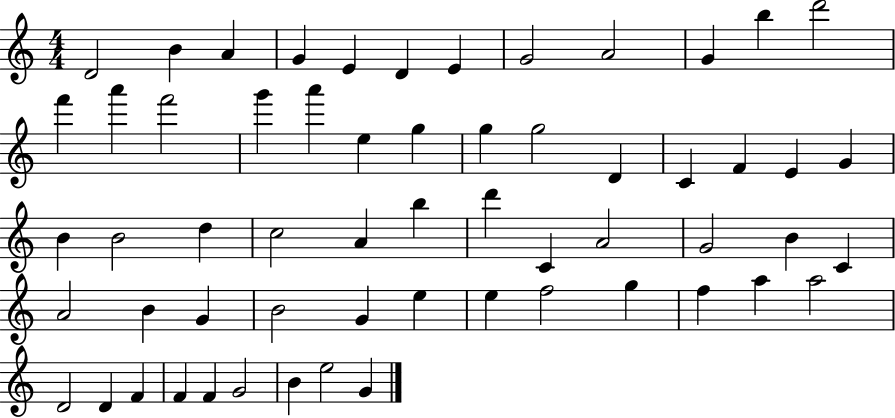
{
  \clef treble
  \numericTimeSignature
  \time 4/4
  \key c \major
  d'2 b'4 a'4 | g'4 e'4 d'4 e'4 | g'2 a'2 | g'4 b''4 d'''2 | \break f'''4 a'''4 f'''2 | g'''4 a'''4 e''4 g''4 | g''4 g''2 d'4 | c'4 f'4 e'4 g'4 | \break b'4 b'2 d''4 | c''2 a'4 b''4 | d'''4 c'4 a'2 | g'2 b'4 c'4 | \break a'2 b'4 g'4 | b'2 g'4 e''4 | e''4 f''2 g''4 | f''4 a''4 a''2 | \break d'2 d'4 f'4 | f'4 f'4 g'2 | b'4 e''2 g'4 | \bar "|."
}